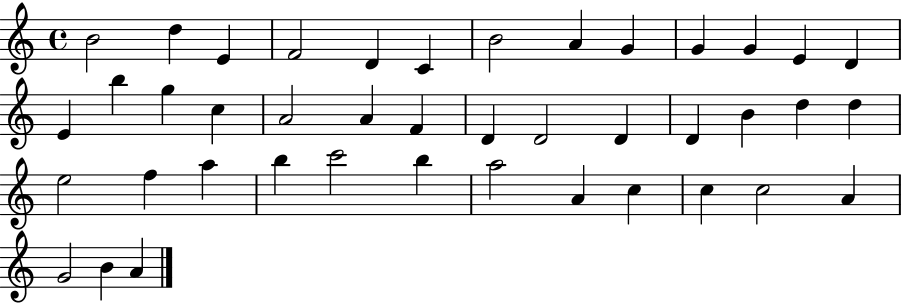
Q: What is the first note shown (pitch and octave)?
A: B4